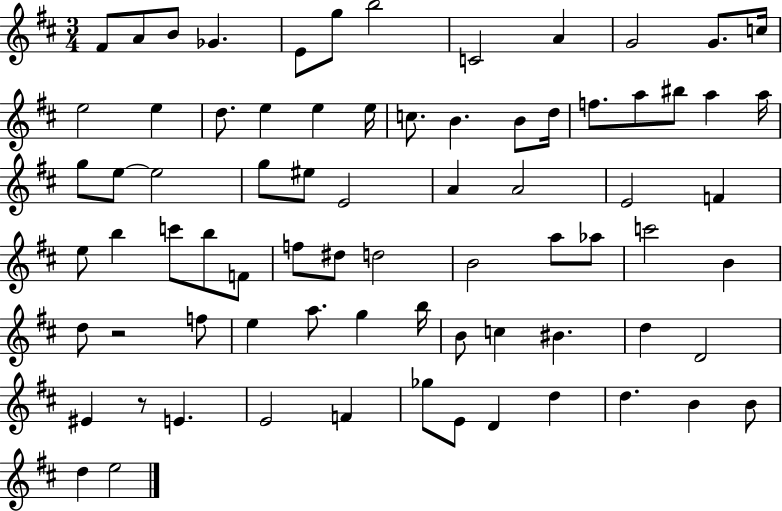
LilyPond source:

{
  \clef treble
  \numericTimeSignature
  \time 3/4
  \key d \major
  fis'8 a'8 b'8 ges'4. | e'8 g''8 b''2 | c'2 a'4 | g'2 g'8. c''16 | \break e''2 e''4 | d''8. e''4 e''4 e''16 | c''8. b'4. b'8 d''16 | f''8. a''8 bis''8 a''4 a''16 | \break g''8 e''8~ e''2 | g''8 eis''8 e'2 | a'4 a'2 | e'2 f'4 | \break e''8 b''4 c'''8 b''8 f'8 | f''8 dis''8 d''2 | b'2 a''8 aes''8 | c'''2 b'4 | \break d''8 r2 f''8 | e''4 a''8. g''4 b''16 | b'8 c''4 bis'4. | d''4 d'2 | \break eis'4 r8 e'4. | e'2 f'4 | ges''8 e'8 d'4 d''4 | d''4. b'4 b'8 | \break d''4 e''2 | \bar "|."
}